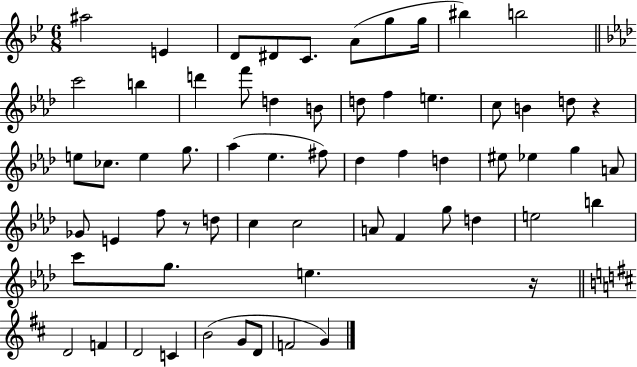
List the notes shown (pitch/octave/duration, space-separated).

A#5/h E4/q D4/e D#4/e C4/e. A4/e G5/e G5/s B#5/q B5/h C6/h B5/q D6/q F6/e D5/q B4/e D5/e F5/q E5/q. C5/e B4/q D5/e R/q E5/e Cb5/e. E5/q G5/e. Ab5/q Eb5/q. F#5/e Db5/q F5/q D5/q E#5/e Eb5/q G5/q A4/e Gb4/e E4/q F5/e R/e D5/e C5/q C5/h A4/e F4/q G5/e D5/q E5/h B5/q C6/e G5/e. E5/q. R/s D4/h F4/q D4/h C4/q B4/h G4/e D4/e F4/h G4/q